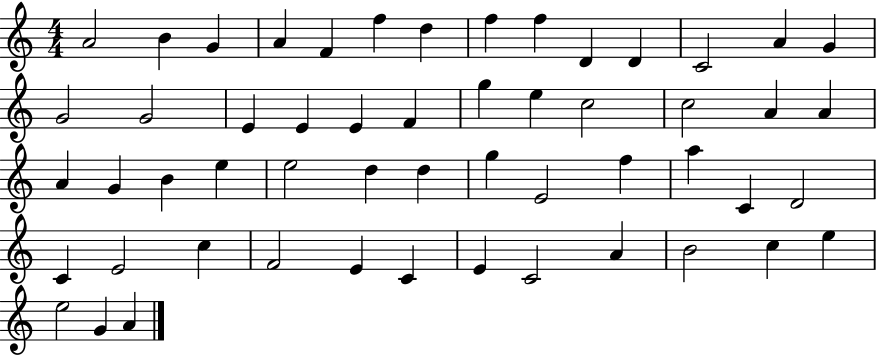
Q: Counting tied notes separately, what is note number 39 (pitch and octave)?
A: D4